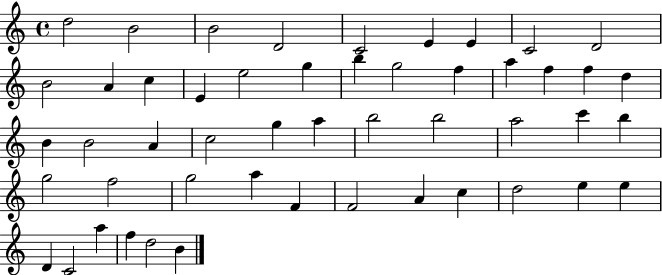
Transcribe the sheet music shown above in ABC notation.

X:1
T:
M:C
L:1/8
K:C
d4 B4 | B4 D4 | C4 E2 E2 | C4 D4 |
B4 A2 c2 | E2 e4 g2 | b2 g4 f2 | a2 f2 f2 d2 |
B2 B4 A2 | c4 g2 a2 | b4 b4 | a4 c'2 b2 |
g4 f4 | g4 a2 F2 | F4 A2 c2 | d4 e2 e2 |
D2 C4 a2 | f2 d4 B2 |]